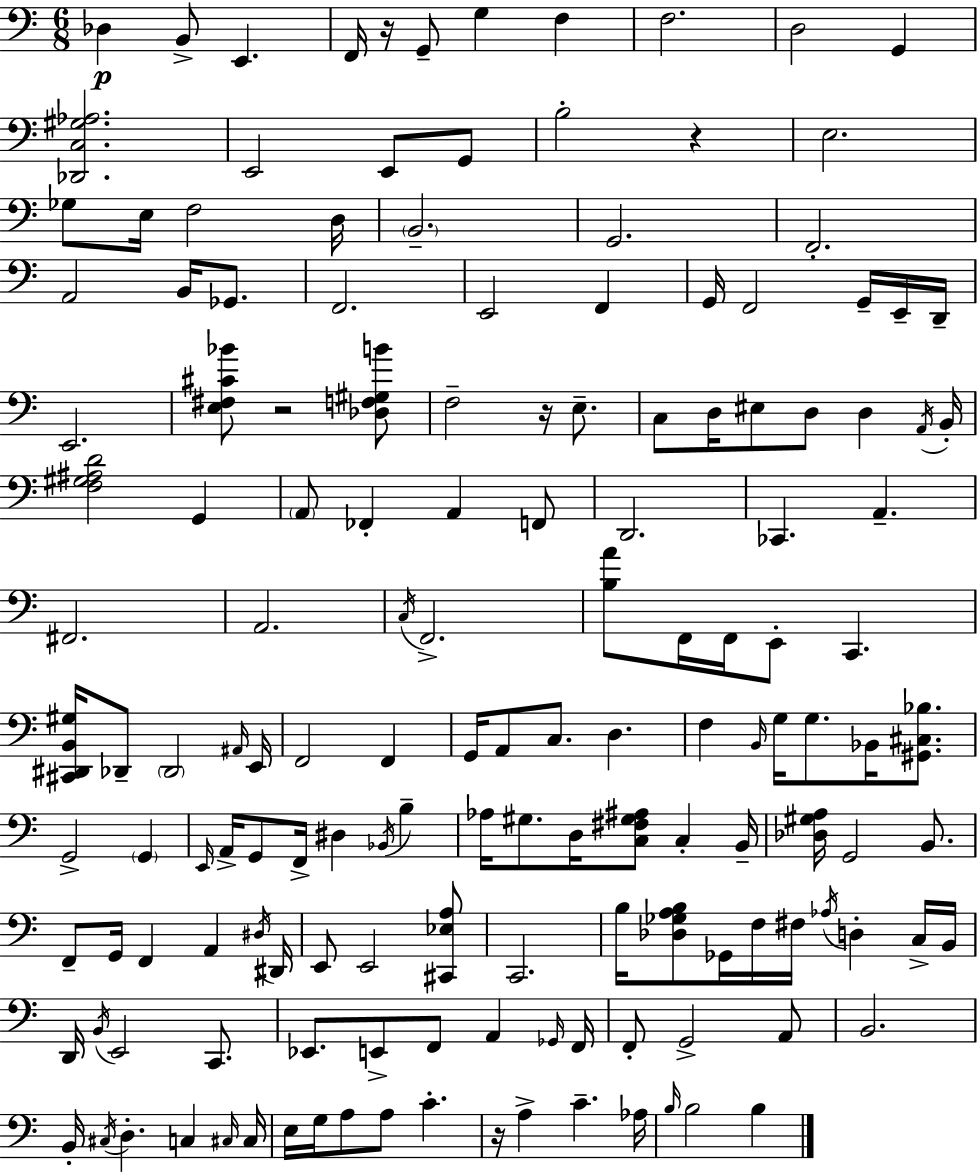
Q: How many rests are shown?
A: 5